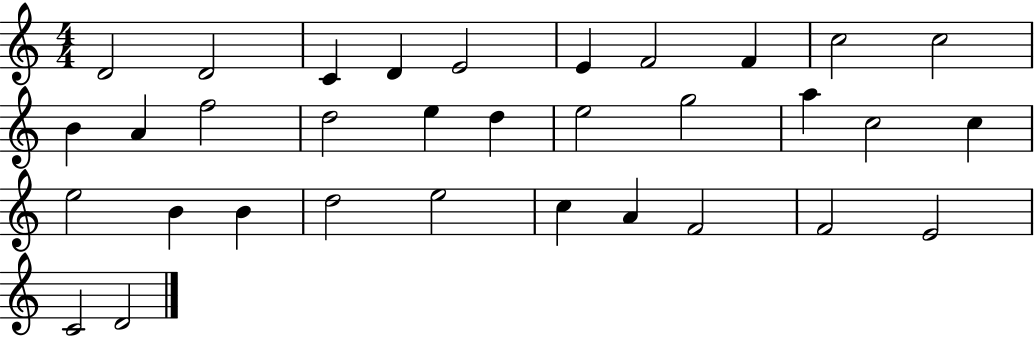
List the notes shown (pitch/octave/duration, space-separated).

D4/h D4/h C4/q D4/q E4/h E4/q F4/h F4/q C5/h C5/h B4/q A4/q F5/h D5/h E5/q D5/q E5/h G5/h A5/q C5/h C5/q E5/h B4/q B4/q D5/h E5/h C5/q A4/q F4/h F4/h E4/h C4/h D4/h